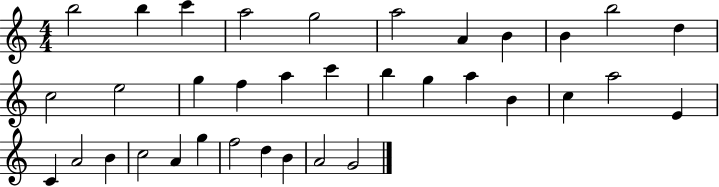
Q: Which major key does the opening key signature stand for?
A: C major